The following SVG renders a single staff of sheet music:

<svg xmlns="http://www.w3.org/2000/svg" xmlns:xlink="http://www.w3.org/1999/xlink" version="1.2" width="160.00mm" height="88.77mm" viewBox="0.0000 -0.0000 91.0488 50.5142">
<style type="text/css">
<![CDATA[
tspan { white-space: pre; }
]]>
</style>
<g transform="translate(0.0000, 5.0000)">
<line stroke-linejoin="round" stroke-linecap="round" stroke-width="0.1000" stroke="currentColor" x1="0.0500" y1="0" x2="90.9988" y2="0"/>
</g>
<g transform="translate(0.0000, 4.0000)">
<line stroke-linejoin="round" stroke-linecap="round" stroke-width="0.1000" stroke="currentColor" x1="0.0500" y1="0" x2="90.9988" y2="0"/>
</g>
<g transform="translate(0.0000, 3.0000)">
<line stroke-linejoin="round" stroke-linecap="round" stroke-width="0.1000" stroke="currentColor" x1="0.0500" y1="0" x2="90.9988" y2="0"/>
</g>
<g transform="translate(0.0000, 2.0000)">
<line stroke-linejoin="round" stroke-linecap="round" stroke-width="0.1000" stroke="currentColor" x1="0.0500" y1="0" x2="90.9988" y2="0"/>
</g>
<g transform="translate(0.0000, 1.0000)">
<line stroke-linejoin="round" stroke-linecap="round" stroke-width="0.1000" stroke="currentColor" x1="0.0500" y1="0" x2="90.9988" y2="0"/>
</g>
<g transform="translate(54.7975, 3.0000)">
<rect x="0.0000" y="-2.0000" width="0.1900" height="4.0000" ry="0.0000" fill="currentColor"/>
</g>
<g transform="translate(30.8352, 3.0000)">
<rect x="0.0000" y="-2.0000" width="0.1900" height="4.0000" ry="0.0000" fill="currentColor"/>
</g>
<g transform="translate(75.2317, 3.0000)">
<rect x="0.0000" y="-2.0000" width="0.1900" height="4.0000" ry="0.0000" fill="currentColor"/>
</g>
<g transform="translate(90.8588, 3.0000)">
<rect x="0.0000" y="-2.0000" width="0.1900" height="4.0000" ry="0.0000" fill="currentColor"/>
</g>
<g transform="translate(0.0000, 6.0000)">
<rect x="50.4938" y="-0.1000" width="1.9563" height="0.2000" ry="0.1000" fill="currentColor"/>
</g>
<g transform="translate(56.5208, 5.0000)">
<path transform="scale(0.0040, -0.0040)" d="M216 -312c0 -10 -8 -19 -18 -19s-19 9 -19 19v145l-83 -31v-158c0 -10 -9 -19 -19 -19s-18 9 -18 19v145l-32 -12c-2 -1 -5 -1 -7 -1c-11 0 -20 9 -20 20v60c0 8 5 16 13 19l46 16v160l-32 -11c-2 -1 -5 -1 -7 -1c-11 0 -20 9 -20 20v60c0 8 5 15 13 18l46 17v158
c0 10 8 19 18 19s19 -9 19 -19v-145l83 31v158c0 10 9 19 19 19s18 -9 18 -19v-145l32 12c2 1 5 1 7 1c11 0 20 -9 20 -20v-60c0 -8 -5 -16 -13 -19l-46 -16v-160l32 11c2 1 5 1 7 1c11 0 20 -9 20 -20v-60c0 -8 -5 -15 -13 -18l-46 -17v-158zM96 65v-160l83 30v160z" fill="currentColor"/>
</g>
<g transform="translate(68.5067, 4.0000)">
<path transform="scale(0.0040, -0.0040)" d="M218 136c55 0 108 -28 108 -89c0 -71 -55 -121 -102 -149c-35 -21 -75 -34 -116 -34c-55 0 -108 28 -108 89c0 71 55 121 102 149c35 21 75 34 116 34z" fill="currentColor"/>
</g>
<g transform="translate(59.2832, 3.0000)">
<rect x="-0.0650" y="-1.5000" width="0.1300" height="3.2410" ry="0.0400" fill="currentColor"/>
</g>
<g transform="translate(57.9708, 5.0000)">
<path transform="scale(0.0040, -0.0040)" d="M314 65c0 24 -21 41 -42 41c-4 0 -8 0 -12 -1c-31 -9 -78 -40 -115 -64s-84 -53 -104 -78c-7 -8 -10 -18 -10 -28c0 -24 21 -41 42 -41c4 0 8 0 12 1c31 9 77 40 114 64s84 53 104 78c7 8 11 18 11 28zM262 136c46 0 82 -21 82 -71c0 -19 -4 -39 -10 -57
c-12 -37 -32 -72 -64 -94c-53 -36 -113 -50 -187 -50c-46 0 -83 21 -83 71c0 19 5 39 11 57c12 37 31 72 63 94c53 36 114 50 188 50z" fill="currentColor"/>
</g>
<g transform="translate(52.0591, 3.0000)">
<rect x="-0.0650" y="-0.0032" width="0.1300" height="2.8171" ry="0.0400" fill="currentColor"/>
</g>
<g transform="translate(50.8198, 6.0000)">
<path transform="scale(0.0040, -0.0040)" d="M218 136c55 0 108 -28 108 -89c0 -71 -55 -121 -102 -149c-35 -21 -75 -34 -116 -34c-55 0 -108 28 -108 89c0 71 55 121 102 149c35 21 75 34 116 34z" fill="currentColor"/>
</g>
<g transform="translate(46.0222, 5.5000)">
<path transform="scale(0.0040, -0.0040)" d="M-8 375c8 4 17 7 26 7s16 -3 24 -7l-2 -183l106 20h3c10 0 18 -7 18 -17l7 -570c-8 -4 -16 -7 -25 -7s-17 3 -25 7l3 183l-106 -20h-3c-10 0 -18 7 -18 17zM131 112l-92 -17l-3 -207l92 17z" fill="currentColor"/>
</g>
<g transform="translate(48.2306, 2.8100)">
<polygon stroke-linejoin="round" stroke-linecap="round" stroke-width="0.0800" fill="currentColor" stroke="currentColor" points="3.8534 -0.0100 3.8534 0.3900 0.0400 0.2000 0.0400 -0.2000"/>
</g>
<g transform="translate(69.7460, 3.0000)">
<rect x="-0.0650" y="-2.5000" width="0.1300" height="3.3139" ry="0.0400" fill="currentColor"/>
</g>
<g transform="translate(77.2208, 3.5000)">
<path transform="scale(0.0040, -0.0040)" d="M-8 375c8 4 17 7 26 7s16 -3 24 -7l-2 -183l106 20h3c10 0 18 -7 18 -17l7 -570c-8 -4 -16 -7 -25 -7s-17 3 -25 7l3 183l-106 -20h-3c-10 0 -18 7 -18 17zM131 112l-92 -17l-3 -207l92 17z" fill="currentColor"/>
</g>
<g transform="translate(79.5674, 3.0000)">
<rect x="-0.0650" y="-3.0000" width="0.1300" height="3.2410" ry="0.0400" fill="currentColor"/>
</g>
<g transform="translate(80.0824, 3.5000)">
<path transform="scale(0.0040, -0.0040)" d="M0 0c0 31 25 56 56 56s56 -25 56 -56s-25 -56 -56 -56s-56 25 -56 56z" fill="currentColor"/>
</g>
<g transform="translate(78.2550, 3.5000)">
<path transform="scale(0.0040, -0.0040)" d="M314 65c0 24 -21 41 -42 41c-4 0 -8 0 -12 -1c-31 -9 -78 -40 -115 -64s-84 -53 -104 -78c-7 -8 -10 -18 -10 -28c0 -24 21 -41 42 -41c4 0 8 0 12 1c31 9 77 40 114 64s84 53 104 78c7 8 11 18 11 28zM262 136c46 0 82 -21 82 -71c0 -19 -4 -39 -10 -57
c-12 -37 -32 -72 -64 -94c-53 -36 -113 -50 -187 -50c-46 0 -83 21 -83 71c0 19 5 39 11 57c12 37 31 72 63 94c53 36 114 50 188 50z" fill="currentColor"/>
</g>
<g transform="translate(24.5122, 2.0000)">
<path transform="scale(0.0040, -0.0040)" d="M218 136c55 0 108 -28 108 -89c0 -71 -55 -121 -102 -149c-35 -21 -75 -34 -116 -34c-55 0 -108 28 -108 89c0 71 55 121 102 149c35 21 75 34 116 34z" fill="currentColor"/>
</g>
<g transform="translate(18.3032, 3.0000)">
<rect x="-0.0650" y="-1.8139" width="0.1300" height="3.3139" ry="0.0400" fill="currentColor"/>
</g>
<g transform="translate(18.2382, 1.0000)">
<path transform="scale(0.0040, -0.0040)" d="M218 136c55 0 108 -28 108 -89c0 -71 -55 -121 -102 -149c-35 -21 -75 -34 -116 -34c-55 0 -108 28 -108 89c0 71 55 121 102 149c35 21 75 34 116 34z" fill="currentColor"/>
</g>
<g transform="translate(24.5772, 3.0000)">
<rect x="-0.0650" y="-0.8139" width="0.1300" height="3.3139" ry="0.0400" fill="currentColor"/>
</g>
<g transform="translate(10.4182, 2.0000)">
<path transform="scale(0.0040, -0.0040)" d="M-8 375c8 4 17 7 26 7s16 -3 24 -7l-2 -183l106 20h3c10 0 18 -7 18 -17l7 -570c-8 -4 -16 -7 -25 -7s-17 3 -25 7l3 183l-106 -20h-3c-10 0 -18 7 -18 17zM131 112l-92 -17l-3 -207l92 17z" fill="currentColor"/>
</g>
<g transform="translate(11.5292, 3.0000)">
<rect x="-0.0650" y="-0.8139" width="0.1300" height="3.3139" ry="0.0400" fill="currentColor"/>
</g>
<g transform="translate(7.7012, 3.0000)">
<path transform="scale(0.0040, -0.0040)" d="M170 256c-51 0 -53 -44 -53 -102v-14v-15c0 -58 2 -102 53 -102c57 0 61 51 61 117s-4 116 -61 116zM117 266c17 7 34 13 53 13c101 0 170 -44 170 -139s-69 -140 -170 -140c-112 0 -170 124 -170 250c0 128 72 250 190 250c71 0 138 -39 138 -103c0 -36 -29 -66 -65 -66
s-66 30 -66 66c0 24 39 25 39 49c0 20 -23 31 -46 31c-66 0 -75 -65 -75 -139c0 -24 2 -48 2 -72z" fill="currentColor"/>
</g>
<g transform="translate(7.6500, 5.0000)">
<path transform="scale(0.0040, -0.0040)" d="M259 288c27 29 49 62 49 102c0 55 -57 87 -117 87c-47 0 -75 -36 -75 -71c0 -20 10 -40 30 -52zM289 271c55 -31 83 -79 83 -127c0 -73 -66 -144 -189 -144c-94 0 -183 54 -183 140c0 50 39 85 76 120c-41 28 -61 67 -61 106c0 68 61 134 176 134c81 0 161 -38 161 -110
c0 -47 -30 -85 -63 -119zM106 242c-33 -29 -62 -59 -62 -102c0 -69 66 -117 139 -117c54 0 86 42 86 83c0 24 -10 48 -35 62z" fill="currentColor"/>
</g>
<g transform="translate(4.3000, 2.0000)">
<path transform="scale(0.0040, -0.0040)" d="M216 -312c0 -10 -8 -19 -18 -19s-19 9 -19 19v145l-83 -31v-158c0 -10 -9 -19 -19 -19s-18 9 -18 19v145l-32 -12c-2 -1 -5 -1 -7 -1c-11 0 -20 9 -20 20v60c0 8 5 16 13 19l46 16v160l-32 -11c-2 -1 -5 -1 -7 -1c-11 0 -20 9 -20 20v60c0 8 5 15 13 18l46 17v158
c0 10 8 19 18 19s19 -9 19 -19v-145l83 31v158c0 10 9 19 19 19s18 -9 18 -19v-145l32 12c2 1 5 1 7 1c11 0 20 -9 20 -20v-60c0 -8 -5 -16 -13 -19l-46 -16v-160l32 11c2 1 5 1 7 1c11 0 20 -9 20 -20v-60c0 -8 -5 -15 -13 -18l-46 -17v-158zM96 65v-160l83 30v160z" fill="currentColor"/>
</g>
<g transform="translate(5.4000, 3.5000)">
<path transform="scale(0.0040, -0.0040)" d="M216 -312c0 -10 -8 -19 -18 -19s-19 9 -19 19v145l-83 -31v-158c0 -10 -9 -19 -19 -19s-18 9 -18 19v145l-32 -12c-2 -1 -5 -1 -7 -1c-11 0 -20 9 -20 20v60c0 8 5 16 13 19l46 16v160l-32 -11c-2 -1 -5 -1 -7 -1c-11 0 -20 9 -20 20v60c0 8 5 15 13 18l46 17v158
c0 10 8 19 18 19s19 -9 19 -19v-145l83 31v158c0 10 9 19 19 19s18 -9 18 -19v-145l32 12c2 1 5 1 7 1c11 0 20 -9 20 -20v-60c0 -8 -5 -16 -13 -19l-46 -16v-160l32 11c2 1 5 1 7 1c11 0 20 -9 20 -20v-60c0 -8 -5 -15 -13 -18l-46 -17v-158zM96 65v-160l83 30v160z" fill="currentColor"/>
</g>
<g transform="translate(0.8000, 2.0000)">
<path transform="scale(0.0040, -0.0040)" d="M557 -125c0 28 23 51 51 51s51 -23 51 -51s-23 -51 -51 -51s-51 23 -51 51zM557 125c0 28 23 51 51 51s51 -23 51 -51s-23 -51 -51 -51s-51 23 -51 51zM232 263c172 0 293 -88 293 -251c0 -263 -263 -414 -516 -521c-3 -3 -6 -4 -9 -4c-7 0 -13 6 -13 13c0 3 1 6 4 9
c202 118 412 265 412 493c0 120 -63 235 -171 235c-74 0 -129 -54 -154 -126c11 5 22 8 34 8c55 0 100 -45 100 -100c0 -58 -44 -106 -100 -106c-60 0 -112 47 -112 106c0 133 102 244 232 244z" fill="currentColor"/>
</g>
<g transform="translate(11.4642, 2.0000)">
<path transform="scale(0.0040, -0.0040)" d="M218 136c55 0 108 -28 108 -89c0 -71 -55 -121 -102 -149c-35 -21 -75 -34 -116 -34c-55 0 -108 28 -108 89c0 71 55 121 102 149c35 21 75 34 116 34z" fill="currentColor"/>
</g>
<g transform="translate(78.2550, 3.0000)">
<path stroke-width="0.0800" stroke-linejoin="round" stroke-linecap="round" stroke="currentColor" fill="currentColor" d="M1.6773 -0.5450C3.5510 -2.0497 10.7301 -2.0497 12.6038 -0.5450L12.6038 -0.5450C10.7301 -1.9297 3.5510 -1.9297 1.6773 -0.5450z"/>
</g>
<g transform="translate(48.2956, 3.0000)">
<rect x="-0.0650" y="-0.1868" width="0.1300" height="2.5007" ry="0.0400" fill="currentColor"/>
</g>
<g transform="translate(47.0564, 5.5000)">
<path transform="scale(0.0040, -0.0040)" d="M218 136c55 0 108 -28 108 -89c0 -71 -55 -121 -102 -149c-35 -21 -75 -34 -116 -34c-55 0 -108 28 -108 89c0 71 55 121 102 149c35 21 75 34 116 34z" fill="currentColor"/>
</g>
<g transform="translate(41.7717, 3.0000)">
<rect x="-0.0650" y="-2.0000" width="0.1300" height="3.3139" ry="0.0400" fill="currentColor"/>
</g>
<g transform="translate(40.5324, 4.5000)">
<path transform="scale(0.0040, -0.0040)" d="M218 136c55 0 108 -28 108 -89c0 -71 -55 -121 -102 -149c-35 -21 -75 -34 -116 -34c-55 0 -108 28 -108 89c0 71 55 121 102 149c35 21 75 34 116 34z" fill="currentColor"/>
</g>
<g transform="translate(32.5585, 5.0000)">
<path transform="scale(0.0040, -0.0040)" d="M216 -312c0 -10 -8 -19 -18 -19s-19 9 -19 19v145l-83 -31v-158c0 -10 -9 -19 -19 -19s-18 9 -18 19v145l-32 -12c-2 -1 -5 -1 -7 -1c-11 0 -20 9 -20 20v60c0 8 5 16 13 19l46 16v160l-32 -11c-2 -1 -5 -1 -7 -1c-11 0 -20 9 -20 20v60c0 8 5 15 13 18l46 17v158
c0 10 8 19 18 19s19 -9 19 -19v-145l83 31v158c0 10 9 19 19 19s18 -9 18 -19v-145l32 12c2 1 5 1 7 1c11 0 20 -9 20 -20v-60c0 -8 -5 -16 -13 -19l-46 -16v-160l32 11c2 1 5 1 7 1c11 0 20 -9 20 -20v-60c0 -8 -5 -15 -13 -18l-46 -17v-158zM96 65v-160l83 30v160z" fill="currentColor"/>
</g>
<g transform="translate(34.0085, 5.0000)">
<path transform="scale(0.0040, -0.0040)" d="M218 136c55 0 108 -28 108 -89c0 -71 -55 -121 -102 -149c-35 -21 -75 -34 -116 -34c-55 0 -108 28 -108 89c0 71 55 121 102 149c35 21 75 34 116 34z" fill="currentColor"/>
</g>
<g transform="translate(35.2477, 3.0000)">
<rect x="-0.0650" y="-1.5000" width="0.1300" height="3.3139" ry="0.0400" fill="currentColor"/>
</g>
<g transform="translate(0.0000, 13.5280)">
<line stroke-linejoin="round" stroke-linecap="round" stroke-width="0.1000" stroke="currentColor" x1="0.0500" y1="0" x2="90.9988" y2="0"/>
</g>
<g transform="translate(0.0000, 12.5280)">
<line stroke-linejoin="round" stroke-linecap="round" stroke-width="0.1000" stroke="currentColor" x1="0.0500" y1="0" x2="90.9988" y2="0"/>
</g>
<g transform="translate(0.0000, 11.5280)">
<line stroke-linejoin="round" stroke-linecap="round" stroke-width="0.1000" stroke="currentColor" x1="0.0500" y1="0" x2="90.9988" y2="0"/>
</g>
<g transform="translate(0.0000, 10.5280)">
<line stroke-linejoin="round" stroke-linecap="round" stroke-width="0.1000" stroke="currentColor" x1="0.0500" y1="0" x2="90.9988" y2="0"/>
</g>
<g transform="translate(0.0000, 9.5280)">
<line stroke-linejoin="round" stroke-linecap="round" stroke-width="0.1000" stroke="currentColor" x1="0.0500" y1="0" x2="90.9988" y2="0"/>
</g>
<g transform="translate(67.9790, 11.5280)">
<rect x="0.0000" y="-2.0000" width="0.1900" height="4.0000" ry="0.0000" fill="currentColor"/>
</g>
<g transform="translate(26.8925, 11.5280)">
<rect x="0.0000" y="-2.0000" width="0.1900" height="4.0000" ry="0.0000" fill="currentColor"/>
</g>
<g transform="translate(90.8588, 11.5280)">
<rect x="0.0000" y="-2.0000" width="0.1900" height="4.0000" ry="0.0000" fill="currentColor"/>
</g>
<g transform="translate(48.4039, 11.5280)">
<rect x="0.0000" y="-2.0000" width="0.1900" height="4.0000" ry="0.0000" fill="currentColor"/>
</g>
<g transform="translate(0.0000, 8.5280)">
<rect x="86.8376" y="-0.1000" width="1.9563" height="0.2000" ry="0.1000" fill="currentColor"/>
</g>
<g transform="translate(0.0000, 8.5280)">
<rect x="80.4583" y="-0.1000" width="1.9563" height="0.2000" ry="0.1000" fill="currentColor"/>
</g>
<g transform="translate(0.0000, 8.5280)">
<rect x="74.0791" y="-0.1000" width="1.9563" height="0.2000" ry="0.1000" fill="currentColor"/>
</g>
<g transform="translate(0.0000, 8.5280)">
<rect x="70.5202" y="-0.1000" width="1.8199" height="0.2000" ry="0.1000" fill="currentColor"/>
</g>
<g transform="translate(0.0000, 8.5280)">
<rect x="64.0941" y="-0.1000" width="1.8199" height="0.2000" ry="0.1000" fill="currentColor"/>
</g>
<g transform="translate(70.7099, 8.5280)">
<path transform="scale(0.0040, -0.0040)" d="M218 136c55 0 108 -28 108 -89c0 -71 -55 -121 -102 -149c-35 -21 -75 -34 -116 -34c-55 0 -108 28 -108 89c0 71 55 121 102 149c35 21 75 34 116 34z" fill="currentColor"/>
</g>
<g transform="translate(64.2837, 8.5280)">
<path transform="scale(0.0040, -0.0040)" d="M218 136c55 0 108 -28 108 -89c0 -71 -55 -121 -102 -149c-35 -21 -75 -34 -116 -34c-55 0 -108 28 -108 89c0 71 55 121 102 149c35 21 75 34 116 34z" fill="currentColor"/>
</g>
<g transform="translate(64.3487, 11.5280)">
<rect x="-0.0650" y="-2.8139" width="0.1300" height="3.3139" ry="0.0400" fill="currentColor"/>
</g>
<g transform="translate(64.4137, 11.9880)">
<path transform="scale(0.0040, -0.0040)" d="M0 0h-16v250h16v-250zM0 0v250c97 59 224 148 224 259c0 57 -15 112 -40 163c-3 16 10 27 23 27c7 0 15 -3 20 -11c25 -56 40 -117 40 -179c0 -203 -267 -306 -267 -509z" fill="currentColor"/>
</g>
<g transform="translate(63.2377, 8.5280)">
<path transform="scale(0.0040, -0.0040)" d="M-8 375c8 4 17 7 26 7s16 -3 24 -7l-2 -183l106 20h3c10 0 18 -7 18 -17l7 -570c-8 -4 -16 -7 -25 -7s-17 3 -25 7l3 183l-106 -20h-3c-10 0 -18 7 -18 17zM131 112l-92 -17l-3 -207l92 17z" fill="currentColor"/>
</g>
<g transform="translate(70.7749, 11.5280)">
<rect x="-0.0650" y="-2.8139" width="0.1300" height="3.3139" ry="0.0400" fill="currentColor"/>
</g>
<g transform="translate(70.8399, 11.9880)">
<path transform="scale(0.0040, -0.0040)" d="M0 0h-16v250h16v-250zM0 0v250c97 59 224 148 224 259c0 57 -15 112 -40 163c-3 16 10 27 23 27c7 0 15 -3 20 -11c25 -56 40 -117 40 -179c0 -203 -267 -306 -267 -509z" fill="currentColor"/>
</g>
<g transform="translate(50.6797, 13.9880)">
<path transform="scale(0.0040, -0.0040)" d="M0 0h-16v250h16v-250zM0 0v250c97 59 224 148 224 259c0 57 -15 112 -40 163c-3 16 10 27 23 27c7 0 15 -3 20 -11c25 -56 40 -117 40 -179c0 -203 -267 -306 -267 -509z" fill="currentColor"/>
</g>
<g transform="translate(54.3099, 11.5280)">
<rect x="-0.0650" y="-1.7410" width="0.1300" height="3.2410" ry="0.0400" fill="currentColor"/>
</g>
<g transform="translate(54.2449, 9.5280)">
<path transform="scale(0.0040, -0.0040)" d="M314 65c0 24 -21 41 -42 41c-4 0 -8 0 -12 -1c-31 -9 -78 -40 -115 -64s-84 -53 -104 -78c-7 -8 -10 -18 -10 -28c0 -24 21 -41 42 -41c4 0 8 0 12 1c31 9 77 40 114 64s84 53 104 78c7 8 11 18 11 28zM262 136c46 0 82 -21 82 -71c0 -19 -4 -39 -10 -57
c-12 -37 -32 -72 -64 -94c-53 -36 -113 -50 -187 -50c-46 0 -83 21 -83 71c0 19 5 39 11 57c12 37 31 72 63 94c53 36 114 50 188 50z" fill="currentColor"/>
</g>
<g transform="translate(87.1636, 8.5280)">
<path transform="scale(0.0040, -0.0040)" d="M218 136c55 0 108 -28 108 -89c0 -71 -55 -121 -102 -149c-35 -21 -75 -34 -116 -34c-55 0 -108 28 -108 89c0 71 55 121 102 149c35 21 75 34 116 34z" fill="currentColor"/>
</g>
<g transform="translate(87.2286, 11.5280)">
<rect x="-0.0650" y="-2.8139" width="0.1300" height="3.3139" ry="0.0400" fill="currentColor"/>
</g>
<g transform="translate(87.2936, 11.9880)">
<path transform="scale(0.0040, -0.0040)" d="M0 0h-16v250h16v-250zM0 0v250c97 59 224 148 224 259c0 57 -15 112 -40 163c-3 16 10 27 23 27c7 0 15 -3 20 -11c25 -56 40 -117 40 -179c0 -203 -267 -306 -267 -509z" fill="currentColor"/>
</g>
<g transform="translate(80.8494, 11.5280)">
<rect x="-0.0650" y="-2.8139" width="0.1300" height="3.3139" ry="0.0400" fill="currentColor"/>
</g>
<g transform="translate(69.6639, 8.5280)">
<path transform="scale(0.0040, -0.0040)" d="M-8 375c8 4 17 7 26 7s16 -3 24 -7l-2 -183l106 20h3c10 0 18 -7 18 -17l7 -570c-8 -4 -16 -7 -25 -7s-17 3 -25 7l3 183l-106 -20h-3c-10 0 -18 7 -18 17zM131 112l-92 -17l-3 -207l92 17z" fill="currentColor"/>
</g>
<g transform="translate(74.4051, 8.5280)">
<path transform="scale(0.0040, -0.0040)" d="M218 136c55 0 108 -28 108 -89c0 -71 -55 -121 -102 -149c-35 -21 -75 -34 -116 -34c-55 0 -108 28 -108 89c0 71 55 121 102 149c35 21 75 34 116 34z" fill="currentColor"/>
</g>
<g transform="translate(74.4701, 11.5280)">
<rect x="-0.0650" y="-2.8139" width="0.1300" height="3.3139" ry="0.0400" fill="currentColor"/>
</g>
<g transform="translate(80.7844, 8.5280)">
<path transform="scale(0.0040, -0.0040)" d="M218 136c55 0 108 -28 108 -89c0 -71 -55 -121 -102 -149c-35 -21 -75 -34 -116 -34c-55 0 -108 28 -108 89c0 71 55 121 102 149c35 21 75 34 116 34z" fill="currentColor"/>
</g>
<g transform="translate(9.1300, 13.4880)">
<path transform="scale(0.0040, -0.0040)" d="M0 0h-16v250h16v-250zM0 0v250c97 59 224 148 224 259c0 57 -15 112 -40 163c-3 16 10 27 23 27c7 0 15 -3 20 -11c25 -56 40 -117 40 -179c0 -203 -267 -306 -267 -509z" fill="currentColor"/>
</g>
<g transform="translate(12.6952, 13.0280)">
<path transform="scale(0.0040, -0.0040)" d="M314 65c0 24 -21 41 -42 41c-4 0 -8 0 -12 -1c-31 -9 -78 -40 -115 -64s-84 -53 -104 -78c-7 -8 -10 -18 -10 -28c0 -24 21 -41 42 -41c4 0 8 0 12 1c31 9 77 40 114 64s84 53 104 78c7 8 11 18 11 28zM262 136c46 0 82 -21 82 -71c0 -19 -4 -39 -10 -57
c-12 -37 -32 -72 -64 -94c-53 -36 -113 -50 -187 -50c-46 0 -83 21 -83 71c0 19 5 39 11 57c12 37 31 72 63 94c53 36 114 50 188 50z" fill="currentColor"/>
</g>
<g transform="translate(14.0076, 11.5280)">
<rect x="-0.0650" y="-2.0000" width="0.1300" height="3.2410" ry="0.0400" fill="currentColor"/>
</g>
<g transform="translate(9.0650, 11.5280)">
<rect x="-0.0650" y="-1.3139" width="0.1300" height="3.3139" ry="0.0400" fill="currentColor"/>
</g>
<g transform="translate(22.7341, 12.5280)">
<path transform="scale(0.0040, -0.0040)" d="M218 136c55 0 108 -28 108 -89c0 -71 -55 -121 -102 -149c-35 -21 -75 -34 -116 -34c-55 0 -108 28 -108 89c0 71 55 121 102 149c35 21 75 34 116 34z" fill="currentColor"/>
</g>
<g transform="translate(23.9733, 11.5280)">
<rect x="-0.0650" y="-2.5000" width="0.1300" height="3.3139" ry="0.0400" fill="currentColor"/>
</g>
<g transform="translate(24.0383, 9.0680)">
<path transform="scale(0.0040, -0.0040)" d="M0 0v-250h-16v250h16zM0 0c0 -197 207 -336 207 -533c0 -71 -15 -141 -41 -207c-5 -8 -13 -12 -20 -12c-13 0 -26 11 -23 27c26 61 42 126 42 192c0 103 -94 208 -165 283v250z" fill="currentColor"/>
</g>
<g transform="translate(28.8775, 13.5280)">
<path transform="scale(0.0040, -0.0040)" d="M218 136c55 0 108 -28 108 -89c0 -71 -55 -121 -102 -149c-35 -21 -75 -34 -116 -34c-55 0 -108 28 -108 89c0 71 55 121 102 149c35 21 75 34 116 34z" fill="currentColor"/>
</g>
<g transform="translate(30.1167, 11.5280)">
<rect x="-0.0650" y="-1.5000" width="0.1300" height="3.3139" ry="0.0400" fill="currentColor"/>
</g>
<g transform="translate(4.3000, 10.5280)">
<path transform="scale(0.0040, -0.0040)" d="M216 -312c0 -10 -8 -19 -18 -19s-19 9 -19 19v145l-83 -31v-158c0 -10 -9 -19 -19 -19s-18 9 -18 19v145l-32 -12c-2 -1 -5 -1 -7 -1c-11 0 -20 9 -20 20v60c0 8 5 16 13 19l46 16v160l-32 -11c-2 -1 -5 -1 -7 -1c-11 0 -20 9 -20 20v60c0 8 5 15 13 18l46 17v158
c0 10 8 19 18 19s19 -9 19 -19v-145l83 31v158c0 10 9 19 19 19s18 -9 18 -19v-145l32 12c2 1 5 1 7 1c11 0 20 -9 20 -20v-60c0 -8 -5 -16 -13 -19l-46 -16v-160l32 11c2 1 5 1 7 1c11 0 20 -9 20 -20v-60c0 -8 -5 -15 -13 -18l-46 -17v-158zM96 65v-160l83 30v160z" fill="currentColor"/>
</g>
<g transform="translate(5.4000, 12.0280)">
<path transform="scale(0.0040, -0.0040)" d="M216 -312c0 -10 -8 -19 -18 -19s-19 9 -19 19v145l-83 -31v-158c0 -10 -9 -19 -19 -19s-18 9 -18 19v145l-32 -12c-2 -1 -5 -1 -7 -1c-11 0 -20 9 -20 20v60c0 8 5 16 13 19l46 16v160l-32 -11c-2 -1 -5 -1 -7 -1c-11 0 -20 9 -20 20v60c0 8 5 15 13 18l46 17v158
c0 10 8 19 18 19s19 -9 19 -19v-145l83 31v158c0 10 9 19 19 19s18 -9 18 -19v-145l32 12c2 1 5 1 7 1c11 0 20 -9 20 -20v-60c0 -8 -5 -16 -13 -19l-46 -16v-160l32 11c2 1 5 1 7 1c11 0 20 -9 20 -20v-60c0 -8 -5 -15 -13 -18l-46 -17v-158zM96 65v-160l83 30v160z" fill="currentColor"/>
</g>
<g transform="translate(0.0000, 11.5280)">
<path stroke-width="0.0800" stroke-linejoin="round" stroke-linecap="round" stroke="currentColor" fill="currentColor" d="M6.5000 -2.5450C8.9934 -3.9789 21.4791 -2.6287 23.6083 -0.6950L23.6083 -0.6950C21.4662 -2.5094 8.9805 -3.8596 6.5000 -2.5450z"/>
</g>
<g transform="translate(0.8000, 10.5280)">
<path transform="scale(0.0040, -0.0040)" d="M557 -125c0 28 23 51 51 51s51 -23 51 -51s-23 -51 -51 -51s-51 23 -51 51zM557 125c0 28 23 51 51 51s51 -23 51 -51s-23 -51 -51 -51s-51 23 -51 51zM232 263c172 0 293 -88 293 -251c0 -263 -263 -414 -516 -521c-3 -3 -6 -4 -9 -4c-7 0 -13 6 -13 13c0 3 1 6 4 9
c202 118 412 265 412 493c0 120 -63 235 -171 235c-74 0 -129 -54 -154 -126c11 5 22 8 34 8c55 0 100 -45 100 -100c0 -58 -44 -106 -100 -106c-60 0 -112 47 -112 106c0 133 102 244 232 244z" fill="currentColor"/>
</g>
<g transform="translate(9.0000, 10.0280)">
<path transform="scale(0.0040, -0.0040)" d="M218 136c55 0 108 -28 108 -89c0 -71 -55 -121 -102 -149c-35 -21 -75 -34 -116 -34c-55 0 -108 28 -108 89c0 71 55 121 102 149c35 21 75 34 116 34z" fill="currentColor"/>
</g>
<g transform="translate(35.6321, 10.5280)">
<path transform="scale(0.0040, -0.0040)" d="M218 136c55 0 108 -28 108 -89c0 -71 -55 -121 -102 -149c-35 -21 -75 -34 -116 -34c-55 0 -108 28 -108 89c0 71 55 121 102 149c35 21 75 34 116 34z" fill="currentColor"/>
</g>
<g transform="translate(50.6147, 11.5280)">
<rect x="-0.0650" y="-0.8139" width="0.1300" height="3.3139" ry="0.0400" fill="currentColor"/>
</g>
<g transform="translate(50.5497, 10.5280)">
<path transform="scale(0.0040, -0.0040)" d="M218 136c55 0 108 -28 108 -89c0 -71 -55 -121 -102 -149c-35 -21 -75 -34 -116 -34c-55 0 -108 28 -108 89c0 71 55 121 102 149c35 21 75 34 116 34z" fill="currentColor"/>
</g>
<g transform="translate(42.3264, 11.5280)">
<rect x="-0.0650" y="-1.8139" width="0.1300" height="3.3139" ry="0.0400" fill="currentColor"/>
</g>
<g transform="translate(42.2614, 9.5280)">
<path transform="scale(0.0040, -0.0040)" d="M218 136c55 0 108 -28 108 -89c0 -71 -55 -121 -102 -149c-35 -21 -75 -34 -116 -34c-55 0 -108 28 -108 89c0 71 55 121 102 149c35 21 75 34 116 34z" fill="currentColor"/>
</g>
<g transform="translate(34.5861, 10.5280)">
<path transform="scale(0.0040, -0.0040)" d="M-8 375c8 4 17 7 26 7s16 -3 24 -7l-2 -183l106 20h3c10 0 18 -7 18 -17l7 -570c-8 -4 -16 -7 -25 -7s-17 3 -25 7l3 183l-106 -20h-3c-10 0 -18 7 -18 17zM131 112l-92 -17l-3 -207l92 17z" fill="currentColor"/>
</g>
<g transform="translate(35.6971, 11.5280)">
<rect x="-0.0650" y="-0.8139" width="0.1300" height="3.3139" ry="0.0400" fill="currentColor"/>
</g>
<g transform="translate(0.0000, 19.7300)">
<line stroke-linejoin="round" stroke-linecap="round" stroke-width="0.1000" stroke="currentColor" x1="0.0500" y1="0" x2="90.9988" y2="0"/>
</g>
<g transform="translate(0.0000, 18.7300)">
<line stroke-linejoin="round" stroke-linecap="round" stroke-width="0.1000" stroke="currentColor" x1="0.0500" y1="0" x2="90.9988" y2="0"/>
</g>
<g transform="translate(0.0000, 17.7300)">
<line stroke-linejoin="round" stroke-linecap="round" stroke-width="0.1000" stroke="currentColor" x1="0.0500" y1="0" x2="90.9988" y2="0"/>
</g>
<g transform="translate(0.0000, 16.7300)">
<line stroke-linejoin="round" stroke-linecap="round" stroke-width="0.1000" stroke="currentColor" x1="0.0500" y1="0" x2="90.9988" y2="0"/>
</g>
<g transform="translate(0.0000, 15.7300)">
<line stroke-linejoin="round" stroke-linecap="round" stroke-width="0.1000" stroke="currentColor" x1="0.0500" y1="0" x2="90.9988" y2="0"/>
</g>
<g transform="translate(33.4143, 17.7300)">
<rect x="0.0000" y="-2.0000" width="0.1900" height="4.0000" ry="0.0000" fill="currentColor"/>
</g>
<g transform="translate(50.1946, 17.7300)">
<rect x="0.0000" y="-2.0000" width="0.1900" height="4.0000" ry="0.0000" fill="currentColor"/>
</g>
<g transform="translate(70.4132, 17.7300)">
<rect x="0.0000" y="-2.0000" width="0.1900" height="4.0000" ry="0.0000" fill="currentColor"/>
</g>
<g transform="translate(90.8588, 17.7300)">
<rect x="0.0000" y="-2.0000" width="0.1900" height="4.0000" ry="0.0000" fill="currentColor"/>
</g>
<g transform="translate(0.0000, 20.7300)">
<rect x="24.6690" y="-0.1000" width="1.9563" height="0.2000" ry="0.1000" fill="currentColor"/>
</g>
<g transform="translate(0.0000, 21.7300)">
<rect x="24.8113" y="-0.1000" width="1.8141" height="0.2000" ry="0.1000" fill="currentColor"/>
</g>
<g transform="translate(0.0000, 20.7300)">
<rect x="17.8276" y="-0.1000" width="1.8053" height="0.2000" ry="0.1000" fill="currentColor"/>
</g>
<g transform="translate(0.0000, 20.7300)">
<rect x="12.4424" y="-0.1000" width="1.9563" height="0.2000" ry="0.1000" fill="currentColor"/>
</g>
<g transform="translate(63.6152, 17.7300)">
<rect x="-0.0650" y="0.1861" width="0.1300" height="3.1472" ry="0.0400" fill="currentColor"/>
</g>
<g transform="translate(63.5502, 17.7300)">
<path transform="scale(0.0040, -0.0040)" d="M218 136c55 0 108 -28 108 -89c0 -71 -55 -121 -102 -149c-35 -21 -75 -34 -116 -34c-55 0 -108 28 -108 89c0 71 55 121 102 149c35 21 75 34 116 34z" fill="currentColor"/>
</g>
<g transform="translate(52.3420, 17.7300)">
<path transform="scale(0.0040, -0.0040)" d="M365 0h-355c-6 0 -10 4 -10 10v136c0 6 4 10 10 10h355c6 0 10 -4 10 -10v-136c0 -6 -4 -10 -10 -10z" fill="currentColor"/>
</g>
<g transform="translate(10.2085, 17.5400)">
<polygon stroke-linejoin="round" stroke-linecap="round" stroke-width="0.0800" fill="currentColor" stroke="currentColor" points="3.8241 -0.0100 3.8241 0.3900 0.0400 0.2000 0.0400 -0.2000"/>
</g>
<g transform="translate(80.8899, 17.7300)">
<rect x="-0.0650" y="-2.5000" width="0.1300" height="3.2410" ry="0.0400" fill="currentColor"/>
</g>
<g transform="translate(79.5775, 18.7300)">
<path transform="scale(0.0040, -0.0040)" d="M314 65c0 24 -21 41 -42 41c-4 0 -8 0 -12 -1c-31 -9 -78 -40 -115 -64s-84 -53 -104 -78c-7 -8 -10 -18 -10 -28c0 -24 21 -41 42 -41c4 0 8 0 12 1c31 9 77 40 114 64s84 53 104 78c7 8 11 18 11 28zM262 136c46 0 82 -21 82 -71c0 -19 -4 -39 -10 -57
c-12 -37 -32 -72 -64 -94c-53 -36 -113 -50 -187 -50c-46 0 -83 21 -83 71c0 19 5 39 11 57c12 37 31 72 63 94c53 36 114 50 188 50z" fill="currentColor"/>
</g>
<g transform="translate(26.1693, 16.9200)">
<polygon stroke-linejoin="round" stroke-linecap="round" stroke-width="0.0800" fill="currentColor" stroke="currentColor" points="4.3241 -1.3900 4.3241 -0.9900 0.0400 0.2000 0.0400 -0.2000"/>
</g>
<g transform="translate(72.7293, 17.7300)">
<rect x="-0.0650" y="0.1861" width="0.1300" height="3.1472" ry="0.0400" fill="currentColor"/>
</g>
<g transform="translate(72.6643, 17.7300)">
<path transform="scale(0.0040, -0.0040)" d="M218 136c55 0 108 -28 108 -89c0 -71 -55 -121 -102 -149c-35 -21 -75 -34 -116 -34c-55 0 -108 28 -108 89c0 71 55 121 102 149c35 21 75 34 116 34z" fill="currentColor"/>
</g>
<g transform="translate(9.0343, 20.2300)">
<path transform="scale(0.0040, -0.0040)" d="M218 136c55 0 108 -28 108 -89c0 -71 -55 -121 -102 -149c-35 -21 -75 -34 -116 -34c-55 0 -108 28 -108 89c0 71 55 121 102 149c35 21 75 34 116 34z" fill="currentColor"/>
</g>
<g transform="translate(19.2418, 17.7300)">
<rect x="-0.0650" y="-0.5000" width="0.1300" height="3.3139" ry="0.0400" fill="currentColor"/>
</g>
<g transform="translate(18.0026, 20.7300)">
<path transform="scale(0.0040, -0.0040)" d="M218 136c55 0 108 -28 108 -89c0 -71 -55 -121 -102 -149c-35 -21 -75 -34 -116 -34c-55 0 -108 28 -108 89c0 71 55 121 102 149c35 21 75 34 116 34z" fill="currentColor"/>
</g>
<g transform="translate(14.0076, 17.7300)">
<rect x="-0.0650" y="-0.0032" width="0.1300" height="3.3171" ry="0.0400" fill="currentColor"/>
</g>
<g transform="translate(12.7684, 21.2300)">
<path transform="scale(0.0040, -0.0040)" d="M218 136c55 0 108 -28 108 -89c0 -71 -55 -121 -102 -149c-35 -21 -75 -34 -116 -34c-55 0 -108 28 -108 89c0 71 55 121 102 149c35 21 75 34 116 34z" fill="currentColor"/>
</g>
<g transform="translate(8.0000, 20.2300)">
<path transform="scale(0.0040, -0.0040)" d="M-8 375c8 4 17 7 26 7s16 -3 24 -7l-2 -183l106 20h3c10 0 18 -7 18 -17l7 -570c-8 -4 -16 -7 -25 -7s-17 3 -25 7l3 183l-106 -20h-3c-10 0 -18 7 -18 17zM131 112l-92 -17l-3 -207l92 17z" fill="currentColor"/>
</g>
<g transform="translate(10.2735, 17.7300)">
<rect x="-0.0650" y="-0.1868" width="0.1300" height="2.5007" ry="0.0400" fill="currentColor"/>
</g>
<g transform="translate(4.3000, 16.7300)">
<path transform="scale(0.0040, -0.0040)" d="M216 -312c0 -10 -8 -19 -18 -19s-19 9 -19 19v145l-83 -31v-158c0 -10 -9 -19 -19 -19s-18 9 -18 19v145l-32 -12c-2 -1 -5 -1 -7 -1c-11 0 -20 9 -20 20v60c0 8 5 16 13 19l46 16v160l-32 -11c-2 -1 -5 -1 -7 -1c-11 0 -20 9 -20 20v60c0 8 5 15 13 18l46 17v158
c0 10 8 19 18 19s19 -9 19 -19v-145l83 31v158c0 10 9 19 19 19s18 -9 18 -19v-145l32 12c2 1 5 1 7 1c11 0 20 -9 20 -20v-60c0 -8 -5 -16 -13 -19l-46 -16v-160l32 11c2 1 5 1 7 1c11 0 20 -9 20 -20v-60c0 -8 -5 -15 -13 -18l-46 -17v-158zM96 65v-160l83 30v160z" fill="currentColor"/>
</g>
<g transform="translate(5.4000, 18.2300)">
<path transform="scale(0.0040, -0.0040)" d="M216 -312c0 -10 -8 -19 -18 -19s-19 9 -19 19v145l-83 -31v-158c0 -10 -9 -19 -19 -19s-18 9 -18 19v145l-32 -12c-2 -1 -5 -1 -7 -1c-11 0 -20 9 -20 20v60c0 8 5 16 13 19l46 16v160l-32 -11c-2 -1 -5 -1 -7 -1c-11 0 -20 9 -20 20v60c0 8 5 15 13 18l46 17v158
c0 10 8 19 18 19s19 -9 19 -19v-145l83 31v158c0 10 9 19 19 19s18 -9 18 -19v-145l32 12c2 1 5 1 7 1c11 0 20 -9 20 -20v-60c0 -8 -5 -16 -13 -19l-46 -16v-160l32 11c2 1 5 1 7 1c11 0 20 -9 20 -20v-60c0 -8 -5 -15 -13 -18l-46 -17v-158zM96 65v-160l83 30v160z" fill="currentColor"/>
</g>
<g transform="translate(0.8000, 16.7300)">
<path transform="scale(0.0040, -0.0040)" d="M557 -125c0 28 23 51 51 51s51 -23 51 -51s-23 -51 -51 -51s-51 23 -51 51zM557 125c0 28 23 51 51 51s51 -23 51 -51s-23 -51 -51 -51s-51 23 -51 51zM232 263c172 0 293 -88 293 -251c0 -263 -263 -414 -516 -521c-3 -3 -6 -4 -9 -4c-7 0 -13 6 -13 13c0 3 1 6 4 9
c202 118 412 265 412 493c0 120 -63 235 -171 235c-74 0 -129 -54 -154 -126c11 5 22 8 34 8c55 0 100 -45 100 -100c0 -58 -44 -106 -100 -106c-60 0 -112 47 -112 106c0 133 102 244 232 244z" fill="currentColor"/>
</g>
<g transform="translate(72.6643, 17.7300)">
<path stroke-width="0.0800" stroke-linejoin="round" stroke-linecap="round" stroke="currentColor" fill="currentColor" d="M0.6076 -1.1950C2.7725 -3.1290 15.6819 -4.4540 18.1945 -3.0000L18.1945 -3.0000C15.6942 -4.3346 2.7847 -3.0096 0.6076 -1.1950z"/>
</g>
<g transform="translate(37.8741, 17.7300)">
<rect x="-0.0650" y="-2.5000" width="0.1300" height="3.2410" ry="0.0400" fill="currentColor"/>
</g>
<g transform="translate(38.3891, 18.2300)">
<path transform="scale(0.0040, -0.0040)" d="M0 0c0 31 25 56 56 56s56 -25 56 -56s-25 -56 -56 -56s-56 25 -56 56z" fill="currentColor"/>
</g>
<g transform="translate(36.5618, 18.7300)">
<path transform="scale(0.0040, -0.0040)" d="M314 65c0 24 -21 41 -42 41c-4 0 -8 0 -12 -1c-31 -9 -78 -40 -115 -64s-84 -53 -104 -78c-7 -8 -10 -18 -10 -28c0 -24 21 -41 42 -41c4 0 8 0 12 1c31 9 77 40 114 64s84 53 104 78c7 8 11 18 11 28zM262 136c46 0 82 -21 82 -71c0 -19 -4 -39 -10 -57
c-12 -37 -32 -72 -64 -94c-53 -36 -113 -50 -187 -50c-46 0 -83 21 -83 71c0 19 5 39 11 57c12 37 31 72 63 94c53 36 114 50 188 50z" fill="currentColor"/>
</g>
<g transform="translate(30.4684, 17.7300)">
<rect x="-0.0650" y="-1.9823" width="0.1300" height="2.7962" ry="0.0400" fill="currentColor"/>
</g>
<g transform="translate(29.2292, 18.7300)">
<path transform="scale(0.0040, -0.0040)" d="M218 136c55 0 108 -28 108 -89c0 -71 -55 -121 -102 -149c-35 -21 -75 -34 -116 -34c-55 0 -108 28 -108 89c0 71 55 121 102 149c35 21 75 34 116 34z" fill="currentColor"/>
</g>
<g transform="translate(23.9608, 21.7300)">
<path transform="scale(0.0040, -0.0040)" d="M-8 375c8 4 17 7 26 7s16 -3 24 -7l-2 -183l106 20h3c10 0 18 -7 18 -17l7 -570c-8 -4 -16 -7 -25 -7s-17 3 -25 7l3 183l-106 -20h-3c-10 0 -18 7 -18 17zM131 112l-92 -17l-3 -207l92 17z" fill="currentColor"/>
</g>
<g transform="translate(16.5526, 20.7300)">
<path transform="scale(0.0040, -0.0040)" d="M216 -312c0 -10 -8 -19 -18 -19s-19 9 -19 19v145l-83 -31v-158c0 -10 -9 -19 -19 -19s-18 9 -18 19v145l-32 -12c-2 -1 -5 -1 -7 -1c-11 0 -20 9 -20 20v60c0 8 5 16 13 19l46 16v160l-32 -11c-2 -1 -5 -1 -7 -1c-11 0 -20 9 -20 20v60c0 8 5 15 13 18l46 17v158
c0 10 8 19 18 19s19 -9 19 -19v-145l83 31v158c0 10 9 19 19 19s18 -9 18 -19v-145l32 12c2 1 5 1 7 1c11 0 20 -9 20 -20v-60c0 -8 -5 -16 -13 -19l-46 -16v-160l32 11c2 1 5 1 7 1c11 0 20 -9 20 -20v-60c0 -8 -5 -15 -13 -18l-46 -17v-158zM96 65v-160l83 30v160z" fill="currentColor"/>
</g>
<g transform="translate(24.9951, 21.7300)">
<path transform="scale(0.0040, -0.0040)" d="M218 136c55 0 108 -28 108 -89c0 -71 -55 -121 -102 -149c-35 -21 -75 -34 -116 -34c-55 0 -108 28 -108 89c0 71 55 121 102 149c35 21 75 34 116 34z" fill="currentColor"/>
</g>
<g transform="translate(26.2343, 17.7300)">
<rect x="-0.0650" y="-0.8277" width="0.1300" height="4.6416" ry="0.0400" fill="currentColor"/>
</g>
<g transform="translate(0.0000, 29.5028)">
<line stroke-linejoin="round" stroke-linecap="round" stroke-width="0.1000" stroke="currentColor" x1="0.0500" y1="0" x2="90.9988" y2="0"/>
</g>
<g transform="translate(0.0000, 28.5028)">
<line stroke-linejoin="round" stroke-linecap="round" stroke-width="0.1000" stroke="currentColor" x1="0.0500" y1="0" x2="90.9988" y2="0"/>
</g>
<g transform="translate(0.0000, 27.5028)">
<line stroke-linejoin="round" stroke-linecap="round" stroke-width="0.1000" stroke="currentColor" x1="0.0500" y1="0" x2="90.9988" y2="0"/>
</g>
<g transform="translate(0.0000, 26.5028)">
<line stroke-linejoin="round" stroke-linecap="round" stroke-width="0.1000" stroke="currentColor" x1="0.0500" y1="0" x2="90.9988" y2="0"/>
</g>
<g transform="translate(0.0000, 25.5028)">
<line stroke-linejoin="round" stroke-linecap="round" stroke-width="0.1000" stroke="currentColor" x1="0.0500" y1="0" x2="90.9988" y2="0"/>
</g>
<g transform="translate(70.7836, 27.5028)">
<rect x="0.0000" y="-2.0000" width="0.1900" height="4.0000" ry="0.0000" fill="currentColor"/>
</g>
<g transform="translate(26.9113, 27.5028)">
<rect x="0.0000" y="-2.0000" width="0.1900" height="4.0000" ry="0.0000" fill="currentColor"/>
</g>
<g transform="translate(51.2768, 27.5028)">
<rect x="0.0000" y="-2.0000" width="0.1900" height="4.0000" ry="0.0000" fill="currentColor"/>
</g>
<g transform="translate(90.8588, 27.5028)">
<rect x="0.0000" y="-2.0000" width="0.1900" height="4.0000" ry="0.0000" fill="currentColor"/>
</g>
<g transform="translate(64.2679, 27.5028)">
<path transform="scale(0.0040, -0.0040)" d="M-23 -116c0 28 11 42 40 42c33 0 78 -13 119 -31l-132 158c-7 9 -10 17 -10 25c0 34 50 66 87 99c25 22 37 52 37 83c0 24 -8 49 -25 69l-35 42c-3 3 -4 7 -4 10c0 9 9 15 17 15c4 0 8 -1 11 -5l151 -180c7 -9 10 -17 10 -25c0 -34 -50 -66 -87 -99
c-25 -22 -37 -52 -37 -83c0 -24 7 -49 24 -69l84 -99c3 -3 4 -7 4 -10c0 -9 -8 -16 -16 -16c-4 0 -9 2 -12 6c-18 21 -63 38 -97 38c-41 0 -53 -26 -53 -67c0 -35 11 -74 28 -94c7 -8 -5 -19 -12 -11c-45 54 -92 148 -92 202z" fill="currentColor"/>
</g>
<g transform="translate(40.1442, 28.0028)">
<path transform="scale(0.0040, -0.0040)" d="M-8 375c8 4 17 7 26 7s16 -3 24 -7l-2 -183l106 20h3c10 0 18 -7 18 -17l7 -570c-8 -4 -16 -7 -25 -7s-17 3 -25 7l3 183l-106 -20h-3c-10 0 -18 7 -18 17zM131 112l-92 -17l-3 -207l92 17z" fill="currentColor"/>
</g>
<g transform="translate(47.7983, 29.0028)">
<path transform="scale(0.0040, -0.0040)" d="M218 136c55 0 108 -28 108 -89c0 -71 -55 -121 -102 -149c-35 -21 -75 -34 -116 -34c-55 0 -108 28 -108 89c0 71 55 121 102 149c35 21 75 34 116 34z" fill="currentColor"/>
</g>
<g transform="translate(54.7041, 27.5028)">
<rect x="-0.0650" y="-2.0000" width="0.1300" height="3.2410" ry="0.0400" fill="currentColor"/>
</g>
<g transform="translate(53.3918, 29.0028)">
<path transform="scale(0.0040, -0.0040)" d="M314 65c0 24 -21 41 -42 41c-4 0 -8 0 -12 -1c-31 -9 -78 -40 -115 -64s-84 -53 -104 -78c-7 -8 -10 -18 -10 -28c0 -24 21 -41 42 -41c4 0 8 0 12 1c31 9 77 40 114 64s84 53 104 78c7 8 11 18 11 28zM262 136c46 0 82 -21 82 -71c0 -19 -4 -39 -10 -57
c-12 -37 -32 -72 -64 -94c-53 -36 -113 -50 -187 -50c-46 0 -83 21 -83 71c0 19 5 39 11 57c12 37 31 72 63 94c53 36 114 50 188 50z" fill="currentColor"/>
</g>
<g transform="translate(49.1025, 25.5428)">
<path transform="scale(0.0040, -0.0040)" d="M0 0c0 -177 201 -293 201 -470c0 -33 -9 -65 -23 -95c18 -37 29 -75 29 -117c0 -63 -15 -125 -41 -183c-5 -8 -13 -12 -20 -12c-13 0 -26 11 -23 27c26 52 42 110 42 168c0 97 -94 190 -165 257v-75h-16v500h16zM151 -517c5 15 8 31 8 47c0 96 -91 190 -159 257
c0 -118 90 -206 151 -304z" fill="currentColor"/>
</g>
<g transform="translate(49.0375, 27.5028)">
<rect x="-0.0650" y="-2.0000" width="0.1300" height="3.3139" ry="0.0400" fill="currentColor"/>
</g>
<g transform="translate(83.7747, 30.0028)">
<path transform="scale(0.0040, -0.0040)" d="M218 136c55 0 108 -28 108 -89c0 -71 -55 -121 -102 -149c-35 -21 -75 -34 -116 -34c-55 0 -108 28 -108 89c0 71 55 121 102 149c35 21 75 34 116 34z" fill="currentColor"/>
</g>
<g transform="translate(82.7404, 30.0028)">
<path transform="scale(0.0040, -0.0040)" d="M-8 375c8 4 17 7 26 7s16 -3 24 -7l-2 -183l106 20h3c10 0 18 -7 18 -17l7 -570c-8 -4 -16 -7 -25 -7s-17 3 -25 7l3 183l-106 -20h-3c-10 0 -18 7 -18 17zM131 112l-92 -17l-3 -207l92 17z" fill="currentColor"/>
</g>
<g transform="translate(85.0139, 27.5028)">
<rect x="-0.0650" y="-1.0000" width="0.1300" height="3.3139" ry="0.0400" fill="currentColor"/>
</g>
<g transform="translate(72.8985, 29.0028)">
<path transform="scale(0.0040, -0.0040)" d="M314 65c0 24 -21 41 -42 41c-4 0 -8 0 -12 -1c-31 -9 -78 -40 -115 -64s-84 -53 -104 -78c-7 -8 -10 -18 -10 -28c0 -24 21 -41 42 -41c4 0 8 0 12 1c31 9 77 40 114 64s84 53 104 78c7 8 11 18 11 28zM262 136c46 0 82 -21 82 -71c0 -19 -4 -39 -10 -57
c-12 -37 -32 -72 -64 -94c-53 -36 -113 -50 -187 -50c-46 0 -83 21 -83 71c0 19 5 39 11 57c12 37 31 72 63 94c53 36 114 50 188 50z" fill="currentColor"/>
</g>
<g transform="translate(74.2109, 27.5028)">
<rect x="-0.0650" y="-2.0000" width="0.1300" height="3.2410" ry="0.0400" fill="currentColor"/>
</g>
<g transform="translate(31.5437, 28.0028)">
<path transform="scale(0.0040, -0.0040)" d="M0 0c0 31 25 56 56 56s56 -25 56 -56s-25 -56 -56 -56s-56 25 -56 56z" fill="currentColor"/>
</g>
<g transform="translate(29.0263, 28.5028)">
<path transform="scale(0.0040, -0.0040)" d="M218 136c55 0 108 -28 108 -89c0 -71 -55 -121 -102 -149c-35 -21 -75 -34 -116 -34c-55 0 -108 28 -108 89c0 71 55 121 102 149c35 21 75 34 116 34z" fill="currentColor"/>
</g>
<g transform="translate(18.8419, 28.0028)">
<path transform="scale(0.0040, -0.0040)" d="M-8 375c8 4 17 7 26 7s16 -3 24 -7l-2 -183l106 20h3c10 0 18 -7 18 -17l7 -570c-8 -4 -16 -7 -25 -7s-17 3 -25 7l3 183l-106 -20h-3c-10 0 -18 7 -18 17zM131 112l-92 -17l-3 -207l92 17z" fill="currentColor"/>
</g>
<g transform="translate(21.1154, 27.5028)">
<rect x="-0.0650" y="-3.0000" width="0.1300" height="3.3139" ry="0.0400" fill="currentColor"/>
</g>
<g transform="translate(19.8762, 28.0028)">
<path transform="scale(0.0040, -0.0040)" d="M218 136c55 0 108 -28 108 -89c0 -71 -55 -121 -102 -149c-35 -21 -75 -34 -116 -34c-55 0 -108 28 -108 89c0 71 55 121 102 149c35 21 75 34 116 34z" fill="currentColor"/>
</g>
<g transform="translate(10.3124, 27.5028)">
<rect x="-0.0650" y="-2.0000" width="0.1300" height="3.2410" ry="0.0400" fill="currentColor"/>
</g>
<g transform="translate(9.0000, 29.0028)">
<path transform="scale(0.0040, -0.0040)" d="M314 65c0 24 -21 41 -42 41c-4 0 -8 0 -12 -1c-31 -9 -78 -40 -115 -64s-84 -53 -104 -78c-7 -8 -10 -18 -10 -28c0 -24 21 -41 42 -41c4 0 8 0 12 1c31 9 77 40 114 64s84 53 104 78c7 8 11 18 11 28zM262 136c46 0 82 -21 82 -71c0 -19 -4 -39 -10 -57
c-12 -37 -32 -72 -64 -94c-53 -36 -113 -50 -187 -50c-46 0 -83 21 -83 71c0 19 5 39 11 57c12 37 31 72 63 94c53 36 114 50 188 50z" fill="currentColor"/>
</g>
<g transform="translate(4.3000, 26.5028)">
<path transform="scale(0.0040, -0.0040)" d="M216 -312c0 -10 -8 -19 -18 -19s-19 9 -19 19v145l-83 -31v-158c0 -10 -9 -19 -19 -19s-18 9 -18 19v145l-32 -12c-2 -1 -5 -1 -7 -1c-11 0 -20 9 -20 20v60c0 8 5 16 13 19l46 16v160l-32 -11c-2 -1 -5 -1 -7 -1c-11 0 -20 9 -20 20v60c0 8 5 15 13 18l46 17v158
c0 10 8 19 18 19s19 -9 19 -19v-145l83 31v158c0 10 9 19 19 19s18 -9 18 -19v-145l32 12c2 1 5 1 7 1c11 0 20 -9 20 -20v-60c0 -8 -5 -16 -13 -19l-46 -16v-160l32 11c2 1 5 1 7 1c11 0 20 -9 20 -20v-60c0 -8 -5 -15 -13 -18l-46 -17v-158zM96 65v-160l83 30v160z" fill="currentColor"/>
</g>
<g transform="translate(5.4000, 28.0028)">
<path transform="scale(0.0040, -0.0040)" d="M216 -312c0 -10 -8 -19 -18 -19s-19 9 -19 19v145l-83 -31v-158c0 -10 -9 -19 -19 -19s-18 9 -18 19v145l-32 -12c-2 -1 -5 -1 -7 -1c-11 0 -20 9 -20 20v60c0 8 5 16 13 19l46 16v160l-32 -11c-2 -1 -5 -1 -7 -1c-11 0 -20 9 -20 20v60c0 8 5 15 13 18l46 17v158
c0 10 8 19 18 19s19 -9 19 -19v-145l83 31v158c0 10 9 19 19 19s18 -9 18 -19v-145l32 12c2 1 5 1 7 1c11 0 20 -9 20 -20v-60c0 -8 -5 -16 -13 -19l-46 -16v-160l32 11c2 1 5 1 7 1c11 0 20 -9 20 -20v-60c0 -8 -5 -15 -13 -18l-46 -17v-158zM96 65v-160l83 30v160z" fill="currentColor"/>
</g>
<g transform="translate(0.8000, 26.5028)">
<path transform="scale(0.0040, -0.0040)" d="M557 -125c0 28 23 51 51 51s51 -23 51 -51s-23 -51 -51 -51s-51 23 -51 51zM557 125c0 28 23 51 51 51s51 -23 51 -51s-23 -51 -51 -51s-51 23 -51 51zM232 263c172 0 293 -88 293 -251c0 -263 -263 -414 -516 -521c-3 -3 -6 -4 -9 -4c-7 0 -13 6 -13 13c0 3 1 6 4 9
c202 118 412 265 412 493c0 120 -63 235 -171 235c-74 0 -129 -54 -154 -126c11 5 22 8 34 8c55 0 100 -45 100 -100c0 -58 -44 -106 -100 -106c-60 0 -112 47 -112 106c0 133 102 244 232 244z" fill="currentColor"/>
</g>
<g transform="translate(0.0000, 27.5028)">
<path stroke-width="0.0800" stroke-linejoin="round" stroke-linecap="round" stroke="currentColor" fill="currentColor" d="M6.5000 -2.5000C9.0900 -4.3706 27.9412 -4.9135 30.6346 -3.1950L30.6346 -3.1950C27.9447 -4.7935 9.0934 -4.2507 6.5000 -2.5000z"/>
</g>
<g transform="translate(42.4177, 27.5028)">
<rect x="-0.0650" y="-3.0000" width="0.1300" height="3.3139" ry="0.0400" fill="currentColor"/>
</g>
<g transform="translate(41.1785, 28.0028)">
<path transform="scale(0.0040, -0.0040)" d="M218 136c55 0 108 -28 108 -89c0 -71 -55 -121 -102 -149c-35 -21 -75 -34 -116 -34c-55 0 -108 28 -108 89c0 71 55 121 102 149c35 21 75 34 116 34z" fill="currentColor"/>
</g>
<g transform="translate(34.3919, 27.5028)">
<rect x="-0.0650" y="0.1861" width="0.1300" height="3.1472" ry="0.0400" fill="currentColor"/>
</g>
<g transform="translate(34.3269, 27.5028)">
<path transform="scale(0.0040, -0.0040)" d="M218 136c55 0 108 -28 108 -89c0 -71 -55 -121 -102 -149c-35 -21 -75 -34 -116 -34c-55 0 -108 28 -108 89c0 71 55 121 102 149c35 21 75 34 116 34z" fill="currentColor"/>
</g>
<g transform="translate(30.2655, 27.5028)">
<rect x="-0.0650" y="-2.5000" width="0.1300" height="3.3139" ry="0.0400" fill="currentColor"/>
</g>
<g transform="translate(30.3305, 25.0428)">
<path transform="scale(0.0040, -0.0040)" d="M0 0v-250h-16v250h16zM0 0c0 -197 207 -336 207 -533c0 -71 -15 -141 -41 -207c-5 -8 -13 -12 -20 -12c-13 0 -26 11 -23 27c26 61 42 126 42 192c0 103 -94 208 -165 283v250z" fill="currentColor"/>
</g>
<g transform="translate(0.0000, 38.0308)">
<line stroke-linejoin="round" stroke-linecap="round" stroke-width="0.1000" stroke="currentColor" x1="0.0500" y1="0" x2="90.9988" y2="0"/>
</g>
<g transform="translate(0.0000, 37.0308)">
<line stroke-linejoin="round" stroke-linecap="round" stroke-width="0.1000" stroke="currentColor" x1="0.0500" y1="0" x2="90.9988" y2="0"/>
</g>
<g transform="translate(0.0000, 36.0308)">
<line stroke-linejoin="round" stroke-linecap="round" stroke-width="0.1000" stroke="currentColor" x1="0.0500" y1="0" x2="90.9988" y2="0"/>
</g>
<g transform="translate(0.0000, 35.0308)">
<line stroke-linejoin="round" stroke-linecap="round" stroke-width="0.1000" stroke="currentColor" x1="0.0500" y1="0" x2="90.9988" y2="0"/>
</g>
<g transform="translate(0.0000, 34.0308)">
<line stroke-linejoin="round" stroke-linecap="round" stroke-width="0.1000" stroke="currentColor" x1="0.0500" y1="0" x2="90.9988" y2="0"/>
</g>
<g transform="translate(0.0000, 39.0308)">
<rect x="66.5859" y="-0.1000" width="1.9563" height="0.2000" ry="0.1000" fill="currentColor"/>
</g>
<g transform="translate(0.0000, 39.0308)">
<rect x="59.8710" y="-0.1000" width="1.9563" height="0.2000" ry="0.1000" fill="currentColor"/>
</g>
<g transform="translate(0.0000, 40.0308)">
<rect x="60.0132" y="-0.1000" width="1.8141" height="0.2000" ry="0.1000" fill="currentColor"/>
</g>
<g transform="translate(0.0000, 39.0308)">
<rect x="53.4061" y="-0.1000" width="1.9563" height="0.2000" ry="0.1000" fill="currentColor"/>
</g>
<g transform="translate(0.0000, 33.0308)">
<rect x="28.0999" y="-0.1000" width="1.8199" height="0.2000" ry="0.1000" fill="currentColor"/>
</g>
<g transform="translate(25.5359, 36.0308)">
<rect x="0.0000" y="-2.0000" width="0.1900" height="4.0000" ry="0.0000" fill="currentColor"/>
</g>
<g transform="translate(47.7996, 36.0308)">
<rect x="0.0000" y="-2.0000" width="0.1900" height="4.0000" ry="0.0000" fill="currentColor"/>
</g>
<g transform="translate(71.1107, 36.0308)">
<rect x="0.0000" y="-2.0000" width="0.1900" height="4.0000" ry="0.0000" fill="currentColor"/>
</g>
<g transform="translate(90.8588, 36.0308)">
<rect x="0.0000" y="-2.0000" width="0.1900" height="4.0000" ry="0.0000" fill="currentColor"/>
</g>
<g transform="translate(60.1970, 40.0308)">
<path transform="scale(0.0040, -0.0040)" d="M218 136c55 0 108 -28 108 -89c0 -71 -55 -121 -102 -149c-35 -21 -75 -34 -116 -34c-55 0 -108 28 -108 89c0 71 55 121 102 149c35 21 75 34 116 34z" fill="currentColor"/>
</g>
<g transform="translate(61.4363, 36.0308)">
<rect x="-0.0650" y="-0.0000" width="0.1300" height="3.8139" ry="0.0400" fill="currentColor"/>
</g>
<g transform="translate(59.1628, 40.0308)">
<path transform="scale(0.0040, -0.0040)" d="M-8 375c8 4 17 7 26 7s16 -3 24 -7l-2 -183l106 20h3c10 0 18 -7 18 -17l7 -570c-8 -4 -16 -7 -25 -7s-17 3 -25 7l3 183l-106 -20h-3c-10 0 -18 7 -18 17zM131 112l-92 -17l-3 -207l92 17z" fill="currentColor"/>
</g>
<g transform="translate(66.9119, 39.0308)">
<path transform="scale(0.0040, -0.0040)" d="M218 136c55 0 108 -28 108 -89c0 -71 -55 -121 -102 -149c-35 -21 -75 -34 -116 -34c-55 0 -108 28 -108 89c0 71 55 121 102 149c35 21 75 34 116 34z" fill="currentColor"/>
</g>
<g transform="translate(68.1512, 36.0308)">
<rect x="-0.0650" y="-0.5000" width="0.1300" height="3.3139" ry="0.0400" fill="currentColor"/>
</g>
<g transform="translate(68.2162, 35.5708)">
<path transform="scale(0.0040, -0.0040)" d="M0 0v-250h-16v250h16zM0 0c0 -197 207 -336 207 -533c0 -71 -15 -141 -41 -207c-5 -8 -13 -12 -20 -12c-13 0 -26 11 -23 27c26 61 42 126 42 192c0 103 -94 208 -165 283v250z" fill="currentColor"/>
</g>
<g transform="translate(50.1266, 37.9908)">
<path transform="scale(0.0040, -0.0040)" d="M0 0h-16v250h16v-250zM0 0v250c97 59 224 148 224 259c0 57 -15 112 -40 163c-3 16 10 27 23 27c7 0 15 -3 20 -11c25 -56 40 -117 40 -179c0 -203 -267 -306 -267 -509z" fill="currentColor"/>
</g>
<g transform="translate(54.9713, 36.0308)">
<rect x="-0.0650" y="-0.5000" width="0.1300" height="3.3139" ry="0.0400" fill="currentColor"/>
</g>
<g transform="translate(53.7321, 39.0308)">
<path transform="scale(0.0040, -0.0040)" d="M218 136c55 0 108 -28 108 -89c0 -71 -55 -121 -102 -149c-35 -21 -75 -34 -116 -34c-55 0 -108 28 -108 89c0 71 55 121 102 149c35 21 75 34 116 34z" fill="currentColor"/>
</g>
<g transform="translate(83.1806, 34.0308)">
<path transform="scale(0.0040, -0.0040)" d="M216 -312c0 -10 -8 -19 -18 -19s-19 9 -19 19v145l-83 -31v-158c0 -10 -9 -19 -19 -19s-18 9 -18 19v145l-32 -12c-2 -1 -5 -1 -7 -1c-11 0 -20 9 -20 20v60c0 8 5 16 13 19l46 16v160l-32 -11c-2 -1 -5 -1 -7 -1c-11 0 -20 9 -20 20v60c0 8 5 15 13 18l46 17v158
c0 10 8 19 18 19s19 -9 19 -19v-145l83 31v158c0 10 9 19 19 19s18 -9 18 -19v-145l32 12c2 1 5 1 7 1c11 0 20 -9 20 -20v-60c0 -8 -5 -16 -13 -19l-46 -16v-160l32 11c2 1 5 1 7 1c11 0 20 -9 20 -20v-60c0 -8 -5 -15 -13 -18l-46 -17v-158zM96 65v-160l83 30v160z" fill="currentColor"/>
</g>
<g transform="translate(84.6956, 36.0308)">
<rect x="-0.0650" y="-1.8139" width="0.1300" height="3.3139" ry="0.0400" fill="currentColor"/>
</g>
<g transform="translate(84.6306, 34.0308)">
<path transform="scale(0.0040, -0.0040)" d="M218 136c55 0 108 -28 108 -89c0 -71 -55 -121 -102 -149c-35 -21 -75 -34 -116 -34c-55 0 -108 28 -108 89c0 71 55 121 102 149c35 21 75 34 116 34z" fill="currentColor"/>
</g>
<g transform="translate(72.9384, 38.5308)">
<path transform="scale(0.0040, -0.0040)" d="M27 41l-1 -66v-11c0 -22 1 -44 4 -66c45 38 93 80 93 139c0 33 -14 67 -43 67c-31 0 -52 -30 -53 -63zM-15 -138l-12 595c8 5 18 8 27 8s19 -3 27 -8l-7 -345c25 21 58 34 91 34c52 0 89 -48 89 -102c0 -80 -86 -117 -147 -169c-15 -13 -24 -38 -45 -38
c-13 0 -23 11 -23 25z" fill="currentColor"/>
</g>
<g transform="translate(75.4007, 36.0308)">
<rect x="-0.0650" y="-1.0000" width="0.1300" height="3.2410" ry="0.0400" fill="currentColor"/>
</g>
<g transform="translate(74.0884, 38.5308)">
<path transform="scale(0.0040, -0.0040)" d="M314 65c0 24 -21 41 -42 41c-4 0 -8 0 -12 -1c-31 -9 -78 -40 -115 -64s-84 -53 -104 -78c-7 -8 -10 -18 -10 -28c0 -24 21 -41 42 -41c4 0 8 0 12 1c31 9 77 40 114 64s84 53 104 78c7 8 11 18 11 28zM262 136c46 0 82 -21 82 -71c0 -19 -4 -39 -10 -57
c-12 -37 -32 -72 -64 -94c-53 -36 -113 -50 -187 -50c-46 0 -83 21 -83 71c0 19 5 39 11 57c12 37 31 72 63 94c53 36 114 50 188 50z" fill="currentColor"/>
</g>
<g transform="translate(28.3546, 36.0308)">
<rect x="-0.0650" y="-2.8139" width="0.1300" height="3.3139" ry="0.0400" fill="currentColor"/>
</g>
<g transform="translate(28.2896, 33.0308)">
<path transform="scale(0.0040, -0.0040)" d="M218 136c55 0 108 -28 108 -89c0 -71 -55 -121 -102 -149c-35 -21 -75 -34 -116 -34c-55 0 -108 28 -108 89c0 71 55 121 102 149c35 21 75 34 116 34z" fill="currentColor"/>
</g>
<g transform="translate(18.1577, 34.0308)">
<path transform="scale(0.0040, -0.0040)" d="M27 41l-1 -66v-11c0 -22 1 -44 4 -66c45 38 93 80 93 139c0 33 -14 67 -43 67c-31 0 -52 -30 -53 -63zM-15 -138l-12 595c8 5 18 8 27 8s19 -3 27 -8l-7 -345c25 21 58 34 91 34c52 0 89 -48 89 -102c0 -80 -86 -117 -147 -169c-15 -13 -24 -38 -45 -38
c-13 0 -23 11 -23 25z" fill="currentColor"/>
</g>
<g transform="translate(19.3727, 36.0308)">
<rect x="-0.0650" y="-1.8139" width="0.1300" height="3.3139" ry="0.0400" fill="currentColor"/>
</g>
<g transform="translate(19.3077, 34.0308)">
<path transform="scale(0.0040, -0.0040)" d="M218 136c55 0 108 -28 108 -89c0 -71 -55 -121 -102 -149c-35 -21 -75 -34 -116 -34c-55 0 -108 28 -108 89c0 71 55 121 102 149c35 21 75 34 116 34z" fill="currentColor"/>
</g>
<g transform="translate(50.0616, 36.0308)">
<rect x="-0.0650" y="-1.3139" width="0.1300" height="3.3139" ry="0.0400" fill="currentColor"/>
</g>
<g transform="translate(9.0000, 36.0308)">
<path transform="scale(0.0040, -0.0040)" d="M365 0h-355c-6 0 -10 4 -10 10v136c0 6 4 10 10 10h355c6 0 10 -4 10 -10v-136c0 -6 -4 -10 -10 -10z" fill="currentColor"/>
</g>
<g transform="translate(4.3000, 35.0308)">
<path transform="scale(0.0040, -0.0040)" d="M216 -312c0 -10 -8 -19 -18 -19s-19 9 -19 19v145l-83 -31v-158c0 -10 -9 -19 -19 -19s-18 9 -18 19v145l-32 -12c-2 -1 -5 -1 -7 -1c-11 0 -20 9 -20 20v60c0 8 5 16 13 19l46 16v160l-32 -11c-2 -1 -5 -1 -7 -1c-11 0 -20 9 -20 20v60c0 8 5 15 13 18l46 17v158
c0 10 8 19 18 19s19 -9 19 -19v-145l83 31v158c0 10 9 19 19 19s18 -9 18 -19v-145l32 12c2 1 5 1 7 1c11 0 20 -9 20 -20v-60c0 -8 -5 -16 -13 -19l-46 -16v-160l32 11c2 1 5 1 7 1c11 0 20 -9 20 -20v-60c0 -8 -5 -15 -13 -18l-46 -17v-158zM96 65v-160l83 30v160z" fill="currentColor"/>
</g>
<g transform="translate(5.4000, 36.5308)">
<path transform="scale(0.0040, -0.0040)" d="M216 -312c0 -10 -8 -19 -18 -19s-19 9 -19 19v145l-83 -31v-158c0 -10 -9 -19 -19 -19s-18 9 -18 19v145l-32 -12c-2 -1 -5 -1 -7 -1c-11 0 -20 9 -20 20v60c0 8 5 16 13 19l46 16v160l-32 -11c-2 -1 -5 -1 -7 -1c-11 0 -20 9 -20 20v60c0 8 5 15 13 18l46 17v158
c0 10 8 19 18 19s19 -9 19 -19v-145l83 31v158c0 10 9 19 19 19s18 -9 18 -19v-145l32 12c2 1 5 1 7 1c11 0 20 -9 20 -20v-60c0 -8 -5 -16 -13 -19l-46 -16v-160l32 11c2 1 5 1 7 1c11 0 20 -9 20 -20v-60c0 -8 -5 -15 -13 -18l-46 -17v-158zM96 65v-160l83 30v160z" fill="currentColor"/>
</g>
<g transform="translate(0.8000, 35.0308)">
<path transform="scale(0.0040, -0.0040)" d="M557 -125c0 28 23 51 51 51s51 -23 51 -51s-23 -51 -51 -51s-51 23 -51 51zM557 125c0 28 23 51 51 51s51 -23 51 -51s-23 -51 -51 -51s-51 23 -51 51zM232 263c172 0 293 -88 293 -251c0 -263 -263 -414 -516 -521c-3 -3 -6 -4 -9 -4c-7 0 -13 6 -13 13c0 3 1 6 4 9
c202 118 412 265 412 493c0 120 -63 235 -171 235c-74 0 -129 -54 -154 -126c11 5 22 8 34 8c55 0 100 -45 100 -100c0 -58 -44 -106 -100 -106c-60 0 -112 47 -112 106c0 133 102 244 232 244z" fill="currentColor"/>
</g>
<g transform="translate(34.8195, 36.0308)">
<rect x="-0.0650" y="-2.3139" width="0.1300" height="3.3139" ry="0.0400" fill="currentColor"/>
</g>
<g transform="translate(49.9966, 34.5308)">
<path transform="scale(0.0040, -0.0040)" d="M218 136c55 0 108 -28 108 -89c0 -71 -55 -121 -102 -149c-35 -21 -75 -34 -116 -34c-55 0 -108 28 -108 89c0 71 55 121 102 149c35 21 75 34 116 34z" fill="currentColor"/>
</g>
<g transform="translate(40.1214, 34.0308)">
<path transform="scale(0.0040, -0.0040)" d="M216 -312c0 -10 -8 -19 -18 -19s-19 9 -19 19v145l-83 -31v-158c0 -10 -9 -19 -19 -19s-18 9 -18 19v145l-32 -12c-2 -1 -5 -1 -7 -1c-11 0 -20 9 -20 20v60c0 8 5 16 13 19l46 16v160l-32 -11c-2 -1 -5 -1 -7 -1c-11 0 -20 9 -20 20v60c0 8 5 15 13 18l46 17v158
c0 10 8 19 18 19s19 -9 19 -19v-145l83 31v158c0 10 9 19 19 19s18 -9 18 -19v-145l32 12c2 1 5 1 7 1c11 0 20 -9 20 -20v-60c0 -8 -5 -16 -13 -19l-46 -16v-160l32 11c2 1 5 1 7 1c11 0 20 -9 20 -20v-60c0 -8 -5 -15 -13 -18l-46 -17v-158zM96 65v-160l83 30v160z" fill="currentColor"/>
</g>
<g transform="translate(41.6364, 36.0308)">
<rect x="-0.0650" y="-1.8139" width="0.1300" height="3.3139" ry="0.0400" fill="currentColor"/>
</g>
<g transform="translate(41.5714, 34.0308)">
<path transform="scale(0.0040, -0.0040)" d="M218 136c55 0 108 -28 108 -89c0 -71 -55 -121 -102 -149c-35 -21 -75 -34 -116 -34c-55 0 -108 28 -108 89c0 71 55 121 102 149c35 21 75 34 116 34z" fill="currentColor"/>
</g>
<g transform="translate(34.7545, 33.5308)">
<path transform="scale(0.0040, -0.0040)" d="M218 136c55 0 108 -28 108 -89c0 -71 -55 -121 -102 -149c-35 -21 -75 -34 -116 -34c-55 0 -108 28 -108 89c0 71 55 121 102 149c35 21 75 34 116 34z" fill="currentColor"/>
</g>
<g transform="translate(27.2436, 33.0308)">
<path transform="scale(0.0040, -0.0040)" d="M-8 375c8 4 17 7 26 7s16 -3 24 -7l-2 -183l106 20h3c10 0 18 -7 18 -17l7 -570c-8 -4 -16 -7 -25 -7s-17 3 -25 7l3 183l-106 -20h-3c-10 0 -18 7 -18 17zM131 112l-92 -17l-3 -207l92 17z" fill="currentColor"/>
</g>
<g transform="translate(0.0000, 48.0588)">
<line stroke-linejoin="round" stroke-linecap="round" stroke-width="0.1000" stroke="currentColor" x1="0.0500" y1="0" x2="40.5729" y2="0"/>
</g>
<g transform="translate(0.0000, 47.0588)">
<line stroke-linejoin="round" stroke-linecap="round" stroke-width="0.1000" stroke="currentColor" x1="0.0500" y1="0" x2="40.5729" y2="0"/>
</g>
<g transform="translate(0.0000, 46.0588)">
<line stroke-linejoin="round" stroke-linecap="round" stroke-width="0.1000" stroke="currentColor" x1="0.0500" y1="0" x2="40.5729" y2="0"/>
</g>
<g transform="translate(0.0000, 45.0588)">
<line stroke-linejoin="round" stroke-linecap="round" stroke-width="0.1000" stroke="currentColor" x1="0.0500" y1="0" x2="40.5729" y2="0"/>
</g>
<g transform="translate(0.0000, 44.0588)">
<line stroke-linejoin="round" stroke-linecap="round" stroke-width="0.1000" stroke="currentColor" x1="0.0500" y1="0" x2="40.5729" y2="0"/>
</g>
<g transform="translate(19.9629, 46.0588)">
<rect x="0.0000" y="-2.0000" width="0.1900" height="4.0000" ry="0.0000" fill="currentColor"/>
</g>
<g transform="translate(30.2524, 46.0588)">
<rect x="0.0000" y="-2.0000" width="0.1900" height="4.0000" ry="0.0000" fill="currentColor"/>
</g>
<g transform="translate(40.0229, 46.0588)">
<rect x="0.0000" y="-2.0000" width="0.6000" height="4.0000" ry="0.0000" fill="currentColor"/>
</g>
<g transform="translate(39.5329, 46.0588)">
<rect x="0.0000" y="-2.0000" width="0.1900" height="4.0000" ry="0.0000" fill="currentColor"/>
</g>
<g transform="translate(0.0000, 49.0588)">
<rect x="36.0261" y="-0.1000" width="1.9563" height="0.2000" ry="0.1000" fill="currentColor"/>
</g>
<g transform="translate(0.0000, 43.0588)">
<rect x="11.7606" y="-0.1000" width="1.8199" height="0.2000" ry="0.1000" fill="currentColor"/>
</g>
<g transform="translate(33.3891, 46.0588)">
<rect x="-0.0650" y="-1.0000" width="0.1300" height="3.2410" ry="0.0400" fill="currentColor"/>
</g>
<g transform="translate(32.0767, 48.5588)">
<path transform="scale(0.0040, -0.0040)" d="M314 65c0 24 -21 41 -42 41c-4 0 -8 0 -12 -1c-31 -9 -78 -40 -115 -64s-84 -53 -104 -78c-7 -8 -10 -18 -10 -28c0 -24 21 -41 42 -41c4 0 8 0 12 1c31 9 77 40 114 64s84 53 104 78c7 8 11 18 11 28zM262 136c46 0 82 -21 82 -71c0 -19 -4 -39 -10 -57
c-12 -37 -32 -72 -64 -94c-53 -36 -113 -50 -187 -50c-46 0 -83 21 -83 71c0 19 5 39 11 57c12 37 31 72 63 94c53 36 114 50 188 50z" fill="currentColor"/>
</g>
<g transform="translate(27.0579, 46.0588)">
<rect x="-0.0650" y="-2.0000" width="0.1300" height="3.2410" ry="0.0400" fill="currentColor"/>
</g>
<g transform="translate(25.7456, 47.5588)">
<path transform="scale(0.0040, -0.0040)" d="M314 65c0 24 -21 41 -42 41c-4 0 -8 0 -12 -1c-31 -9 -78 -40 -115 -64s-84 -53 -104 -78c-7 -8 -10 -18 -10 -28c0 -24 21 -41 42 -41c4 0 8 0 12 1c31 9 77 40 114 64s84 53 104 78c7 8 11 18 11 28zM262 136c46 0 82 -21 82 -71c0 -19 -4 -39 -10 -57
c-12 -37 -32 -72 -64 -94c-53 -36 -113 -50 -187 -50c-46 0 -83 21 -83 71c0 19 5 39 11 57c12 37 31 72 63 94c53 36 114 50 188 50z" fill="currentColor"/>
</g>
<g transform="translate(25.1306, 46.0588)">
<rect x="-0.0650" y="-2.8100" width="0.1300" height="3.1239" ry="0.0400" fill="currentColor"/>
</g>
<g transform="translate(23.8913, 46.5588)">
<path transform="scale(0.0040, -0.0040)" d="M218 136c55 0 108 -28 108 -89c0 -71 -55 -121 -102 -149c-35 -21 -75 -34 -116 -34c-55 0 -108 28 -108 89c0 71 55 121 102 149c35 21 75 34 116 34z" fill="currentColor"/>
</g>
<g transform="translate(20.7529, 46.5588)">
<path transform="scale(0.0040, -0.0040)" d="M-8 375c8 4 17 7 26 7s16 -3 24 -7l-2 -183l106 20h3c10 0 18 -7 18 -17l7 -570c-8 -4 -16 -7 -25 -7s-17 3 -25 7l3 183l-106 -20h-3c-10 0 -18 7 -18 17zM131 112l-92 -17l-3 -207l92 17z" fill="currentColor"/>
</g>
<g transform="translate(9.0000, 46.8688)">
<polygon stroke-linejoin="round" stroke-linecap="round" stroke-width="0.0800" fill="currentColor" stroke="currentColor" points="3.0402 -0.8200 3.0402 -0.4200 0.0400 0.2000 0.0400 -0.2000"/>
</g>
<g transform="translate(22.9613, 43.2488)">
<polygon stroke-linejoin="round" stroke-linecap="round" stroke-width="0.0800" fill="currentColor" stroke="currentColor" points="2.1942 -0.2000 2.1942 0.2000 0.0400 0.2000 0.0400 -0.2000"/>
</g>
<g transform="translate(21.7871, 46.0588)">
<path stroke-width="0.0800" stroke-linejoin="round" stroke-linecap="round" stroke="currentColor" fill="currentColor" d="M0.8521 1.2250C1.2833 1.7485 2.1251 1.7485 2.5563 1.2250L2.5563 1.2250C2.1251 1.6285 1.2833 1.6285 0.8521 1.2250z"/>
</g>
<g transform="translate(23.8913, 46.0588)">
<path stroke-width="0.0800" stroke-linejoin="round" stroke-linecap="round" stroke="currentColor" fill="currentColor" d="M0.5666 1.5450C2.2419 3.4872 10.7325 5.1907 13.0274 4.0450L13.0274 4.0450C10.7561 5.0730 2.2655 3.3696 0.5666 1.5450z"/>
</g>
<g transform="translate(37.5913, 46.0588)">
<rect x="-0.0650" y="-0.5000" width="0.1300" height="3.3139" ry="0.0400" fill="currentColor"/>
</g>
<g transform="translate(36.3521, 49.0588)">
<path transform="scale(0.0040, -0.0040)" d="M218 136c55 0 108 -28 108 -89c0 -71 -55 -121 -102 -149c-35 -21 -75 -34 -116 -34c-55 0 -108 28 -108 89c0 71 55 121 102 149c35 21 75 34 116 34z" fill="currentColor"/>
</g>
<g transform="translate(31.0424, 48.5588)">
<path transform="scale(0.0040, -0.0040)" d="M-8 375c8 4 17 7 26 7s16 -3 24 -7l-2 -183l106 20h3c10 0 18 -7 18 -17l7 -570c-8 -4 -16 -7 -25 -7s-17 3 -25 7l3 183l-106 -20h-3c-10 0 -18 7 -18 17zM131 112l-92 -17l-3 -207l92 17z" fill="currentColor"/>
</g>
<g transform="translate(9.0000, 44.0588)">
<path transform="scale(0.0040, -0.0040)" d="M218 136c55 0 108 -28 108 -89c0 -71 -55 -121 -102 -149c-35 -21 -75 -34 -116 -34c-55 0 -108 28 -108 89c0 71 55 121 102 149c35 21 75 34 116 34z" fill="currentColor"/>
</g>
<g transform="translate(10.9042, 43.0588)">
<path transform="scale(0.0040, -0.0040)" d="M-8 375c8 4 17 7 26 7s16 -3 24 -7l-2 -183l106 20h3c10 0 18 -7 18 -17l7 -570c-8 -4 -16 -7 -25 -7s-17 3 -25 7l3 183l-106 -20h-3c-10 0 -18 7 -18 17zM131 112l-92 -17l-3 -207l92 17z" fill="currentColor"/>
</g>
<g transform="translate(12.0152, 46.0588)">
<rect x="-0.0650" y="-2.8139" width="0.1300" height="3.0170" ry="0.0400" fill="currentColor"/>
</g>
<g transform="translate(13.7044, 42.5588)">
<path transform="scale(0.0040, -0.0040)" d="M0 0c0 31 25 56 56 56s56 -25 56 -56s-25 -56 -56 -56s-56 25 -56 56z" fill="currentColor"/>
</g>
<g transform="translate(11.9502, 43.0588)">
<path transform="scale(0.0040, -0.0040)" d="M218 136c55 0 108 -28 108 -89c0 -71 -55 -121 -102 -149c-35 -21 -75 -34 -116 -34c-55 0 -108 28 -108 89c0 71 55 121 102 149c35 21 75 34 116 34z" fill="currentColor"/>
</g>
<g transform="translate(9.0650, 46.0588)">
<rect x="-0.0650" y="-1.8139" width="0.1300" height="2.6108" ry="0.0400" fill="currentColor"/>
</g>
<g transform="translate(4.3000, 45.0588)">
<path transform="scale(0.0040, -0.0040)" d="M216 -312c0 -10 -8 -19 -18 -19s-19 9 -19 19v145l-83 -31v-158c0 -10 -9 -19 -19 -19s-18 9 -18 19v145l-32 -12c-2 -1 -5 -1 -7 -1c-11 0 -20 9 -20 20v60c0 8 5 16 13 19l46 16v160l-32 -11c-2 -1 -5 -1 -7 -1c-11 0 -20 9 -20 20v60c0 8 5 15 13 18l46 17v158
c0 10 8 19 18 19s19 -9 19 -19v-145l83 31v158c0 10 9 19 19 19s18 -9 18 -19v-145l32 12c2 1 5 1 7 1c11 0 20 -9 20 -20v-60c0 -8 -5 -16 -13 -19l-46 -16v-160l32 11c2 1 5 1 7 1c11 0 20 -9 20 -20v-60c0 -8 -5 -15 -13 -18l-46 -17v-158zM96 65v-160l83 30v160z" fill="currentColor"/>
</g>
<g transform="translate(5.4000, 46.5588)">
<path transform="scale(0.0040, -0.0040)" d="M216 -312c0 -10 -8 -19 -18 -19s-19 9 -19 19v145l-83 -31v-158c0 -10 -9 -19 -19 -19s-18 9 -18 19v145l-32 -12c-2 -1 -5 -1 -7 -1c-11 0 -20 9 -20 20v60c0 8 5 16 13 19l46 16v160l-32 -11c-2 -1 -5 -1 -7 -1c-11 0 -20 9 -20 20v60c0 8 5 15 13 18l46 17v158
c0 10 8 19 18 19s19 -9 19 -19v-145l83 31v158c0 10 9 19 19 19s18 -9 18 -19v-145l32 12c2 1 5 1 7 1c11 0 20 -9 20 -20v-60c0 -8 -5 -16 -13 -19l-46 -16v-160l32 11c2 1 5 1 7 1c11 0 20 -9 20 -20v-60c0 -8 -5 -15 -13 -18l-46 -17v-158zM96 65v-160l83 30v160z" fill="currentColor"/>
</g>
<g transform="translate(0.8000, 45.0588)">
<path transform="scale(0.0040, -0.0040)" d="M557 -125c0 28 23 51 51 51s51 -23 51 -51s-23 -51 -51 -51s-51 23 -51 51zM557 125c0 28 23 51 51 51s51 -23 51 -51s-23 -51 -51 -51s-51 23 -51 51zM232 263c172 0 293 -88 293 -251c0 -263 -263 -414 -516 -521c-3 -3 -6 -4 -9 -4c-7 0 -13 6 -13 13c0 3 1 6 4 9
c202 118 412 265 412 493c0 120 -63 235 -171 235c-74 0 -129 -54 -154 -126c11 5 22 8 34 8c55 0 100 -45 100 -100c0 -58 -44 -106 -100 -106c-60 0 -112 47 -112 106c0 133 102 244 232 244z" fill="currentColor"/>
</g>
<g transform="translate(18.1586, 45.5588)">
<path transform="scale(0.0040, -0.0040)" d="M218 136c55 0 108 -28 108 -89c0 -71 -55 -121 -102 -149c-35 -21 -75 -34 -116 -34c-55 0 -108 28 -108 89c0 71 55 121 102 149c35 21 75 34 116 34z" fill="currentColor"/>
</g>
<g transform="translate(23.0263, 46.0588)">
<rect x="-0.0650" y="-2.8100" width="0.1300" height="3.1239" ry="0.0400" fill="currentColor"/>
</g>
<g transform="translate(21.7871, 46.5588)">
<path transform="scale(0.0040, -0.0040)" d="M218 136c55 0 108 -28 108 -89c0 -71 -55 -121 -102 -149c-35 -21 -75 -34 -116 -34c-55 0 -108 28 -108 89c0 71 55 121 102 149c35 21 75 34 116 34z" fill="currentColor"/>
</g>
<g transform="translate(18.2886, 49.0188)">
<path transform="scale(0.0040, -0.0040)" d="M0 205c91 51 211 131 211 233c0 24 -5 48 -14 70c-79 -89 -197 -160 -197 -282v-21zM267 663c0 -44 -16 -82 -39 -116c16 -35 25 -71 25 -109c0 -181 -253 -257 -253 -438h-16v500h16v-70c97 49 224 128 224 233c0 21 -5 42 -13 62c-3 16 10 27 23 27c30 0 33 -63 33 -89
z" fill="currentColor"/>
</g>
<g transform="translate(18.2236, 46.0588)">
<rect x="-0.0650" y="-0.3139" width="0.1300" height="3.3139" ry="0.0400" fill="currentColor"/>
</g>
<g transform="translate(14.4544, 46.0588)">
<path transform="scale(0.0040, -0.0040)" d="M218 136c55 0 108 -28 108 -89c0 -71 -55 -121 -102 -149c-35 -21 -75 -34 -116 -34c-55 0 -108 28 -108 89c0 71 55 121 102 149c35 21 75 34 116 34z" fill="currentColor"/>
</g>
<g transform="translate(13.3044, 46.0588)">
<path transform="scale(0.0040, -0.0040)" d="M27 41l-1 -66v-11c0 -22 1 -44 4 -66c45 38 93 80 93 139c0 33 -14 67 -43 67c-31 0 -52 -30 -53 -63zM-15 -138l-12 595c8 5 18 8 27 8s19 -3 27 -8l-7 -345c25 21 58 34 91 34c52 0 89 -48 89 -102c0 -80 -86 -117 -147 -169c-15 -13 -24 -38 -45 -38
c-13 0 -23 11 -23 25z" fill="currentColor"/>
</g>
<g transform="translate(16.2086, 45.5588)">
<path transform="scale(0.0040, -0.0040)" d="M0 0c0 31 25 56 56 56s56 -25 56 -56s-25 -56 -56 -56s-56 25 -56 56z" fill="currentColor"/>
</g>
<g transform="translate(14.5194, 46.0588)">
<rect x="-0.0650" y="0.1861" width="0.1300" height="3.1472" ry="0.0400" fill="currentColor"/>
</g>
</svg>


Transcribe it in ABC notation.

X:1
T:
M:6/8
L:1/8
K:D clef=bass
=F,2 A,2 =F,2 | ^G,,2 A,,2 =F,, E,, | ^G,,4 B,,2 | (=C,6 |
G, A,,4 B,,) | G,,2 =F,2 A,2 | F, A,4 =C | =C =C2 =C2 =C |
=F,, D,, ^E,,2 =C,, B,, | B,,6 | z4 D,2 | (D,2 B,,4 |
A,,4 =C,2 | B,,3/2) D,2 =C,2 A,,/2 | A,,4 z2 | A,,4 =F,,2 |
z4 _A,2 | =C2 B,2 ^A,2 | G, E,,2 =C,,2 E,, | _F,,4 ^A,2 |
A, =C3/2 _D,3 E,/2 | =C,- (=C, A,,4 | =F,,4 E,,2) |]